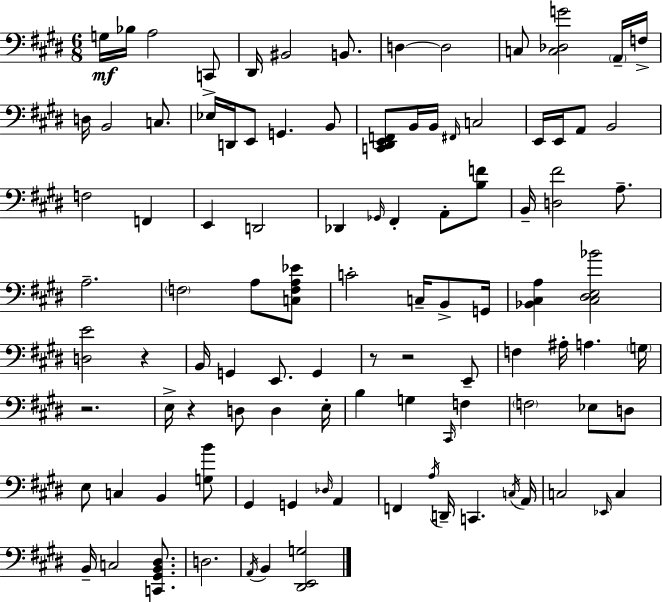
{
  \clef bass
  \numericTimeSignature
  \time 6/8
  \key e \major
  g16\mf bes16 a2 c,8-> | dis,16 bis,2 b,8. | d4~ d2 | c8 <c des g'>2 \parenthesize a,16-- f16-> | \break d16 b,2 c8. | ees16 d,16 e,8 g,4. b,8 | <c, dis, e, f,>8 b,16 b,16 \grace { fis,16 } c2 | e,16 e,16 a,8 b,2 | \break f2 f,4 | e,4 d,2 | des,4 \grace { ges,16 } fis,4-. a,8-. <b f'>8 | b,16-- <d fis'>2 a8.-- | \break a2.-- | \parenthesize f2 a8 <c f a ees'>8 | c'2-. c16-- b,8-> g,16 | <bes, cis a>4 <cis dis e bes'>2 | \break <d e'>2 r4 | b,16 g,4 e,8. g,4 | r8 r2 e,8-- | f4 ais16-. a4. \parenthesize g16 | \break r2. | e16-> r4 d8 d4 e16-. | b4 g4 \grace { cis,16 } f4 | \parenthesize f2 ees8 d8 | \break e8 c4 b,4 <g b'>8 | gis,4 g,4 \grace { des16 } a,4 | f,4 \acciaccatura { a16 } d,16-- c,4. \acciaccatura { c16 } a,16 | c2 \grace { ees,16 } c4 | \break b,16-- c2 <c, gis, b, dis>8. | d2. | \acciaccatura { a,16 } b,4 <dis, e, g>2 | \bar "|."
}